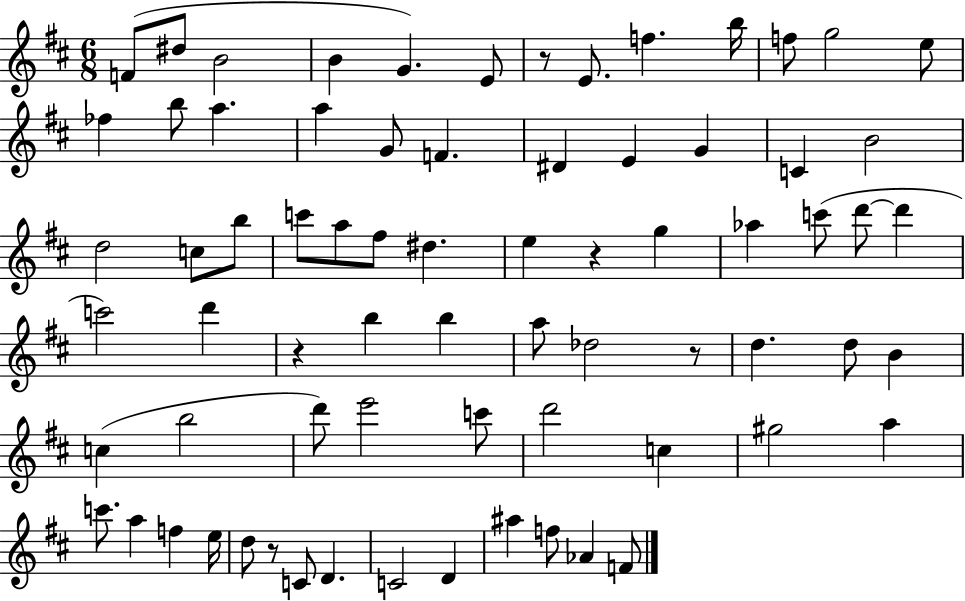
F4/e D#5/e B4/h B4/q G4/q. E4/e R/e E4/e. F5/q. B5/s F5/e G5/h E5/e Fb5/q B5/e A5/q. A5/q G4/e F4/q. D#4/q E4/q G4/q C4/q B4/h D5/h C5/e B5/e C6/e A5/e F#5/e D#5/q. E5/q R/q G5/q Ab5/q C6/e D6/e D6/q C6/h D6/q R/q B5/q B5/q A5/e Db5/h R/e D5/q. D5/e B4/q C5/q B5/h D6/e E6/h C6/e D6/h C5/q G#5/h A5/q C6/e. A5/q F5/q E5/s D5/e R/e C4/e D4/q. C4/h D4/q A#5/q F5/e Ab4/q F4/e